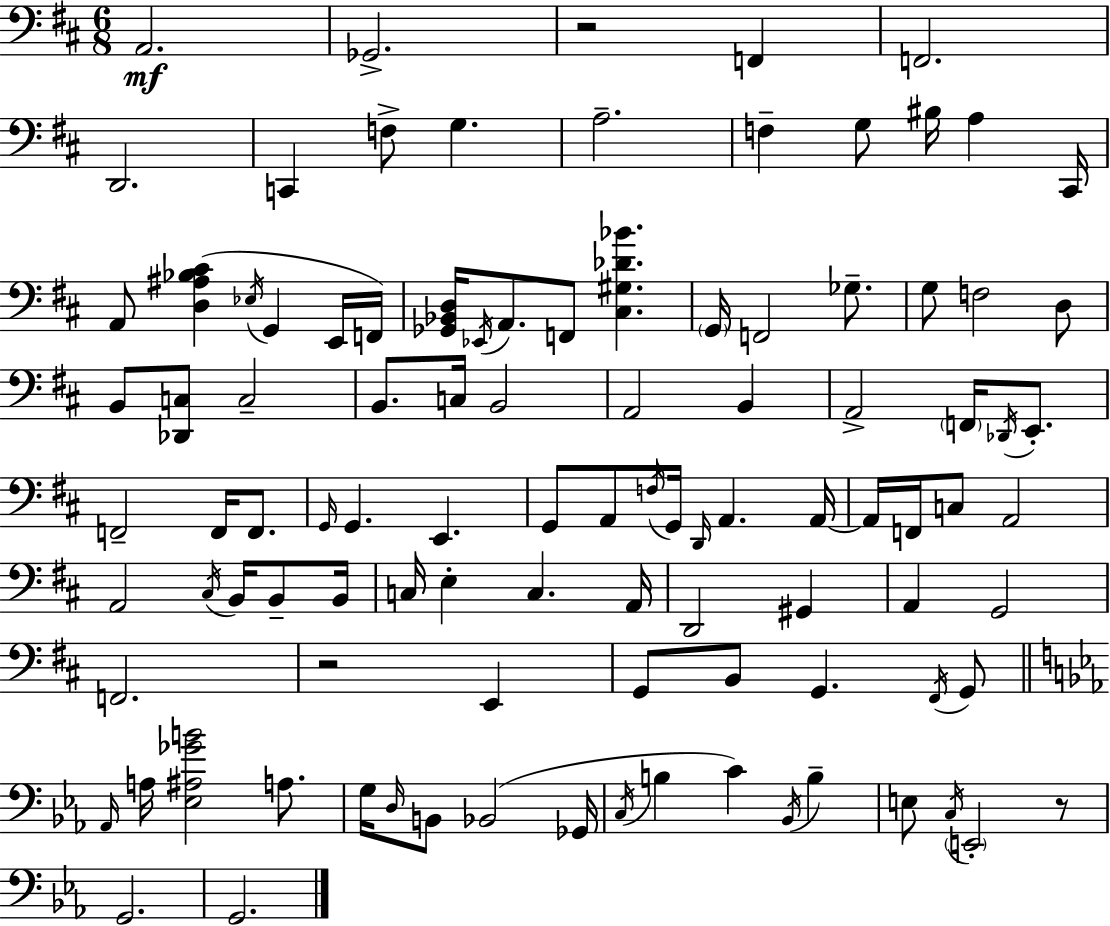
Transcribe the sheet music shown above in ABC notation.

X:1
T:
M:6/8
L:1/8
K:D clef=bass
!mf!A,,6 | !accent!_G,,6 | z4 =F,,2 | =F,,6 |
D,,6 | =C,,2 !accent!=F, G,3 | !tenuto!A,6 | !tenuto!=F,2 G, ^B,/2 A,2 C,,/2 |
A,, ([D,^A,_B,C]2 {/_E,/2} G,,2 =E,,/2 =F,,/2) | [_G,,_B,,D,]/2 {/_E,,/2} A,,3/2 =F,, [C,^G,_D_B]3 | G,,/2 =F,,4 !tenuto!_G,3/2 | G, =F,4 D, |
B,, [_D,,=C,] !tenuto!=C,4 | B,,3/2 =C,/2 B,,4 | A,,4 B,,2 | !accent!A,,4 =F,,/2 {/_D,,/2} .E,,3/2 |
!tenuto!=F,,4 =F,,/2 =F,,3/2 | {G,,/2} G,,3 E,,3 | G,, A,, {/=F,/2} G,,/2 {D,,/2} A,,3 A,,/2- | A,,/2 =F,,/2 =C, A,,4 |
A,,4 {/C,/2} B,,/2 !tenuto!B,, B,,/2 | =C,/2 .E,2 =C,3 A,,/2 | D,,4 ^G,,2 | A,,2 G,,4 |
=F,,6 | z4 E,,2 | G,, B,, G,,3 {/F,,/2} G,, ||
K:Eb clef=bass
{A,,/2} =A,/2 [E,^A,_G=B]4 =A,3/2 | G,/2 {D,/2} =B,, (_B,,4 _G,,/2 | {/C,/2} =B,2 C2) {/_B,,/2} !tenuto!=B,2 | =E, {/C,/2} .=E,,4 z |
G,,6 | G,,6 |]